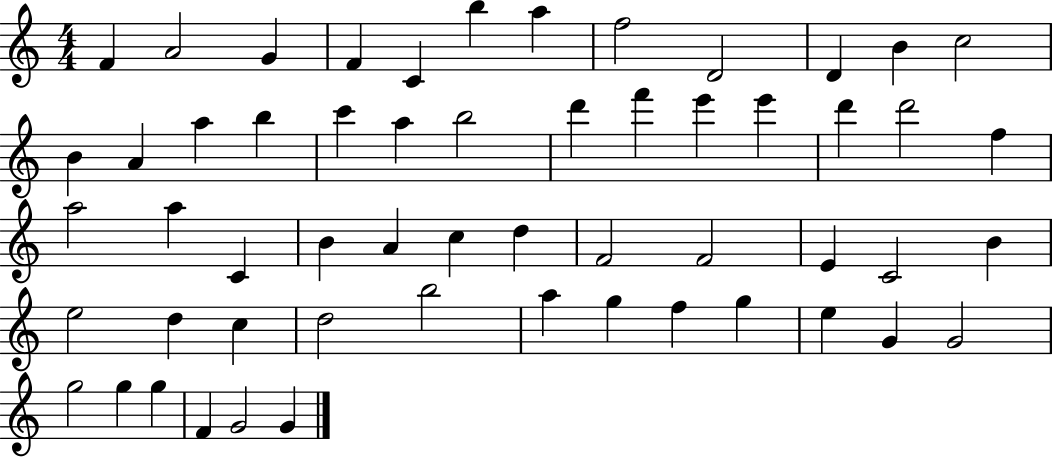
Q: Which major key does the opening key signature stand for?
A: C major